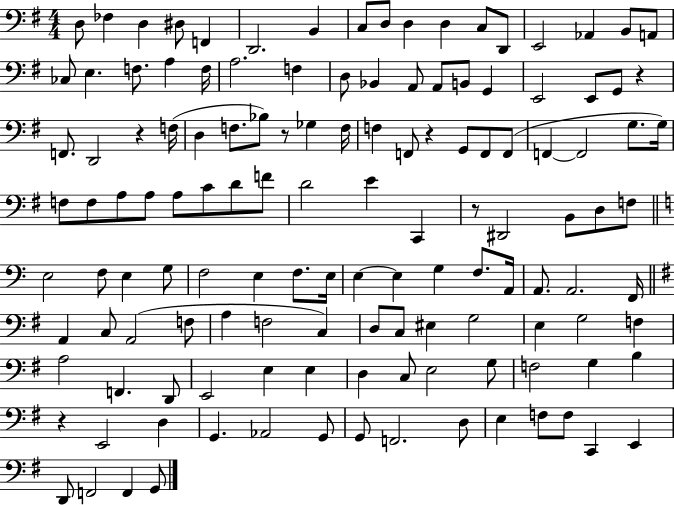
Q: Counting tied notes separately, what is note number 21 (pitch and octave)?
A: A3